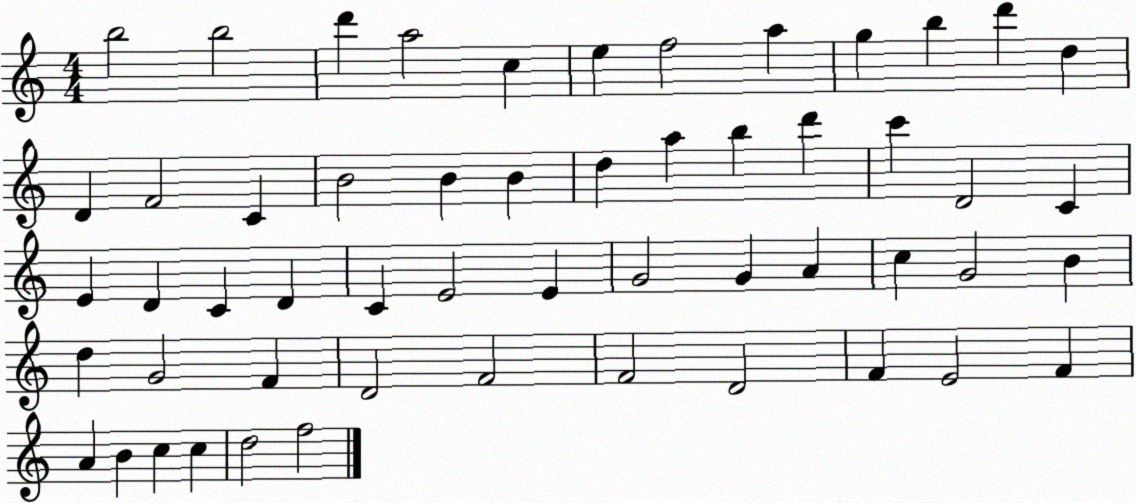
X:1
T:
M:4/4
L:1/8
K:C
b4 b4 | d'2 a4 c2 | e2 f4 a2 | g2 b2 d'2 d2 |
D2 F4 C2 | B4 B2 B2 | d2 a2 b2 d'2 | c'2 D4 C2 |
E2 D2 C2 D2 | C2 E4 E2 | G4 G2 A2 | c2 G4 B2 |
d2 G4 F2 | D4 F4 | F4 D4 | F2 E4 F2 |
A2 B2 c2 c2 | d4 f4 |]